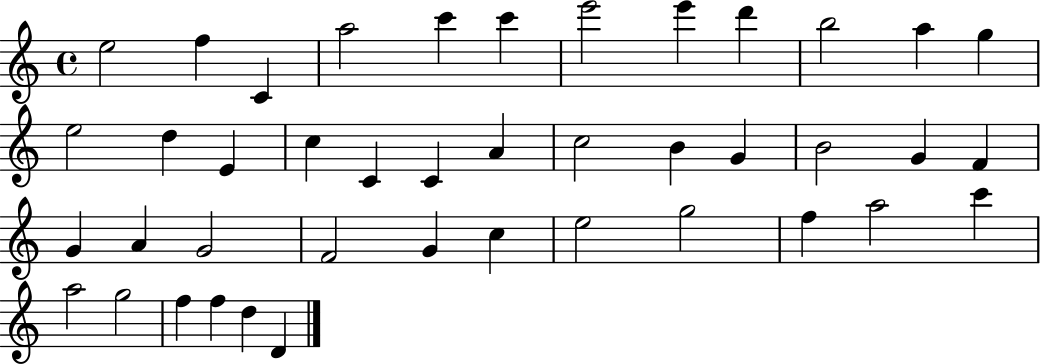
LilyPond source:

{
  \clef treble
  \time 4/4
  \defaultTimeSignature
  \key c \major
  e''2 f''4 c'4 | a''2 c'''4 c'''4 | e'''2 e'''4 d'''4 | b''2 a''4 g''4 | \break e''2 d''4 e'4 | c''4 c'4 c'4 a'4 | c''2 b'4 g'4 | b'2 g'4 f'4 | \break g'4 a'4 g'2 | f'2 g'4 c''4 | e''2 g''2 | f''4 a''2 c'''4 | \break a''2 g''2 | f''4 f''4 d''4 d'4 | \bar "|."
}